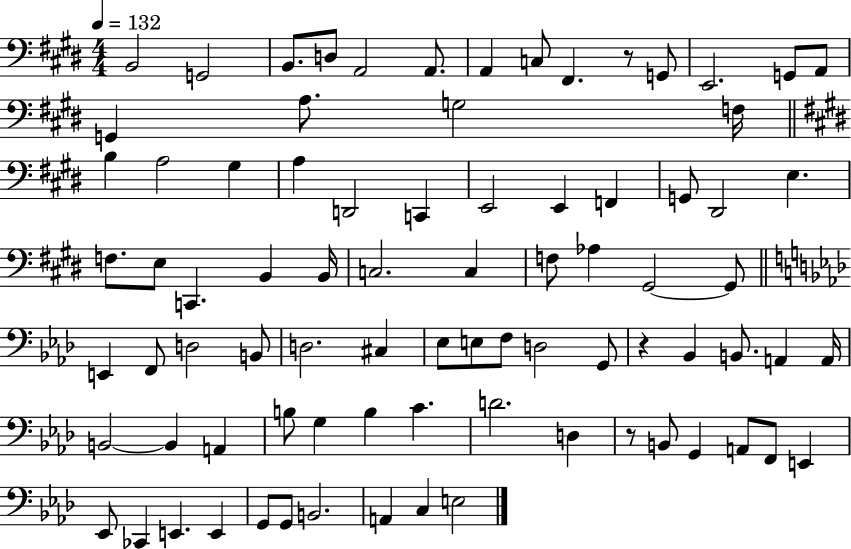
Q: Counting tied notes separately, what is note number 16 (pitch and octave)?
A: G3